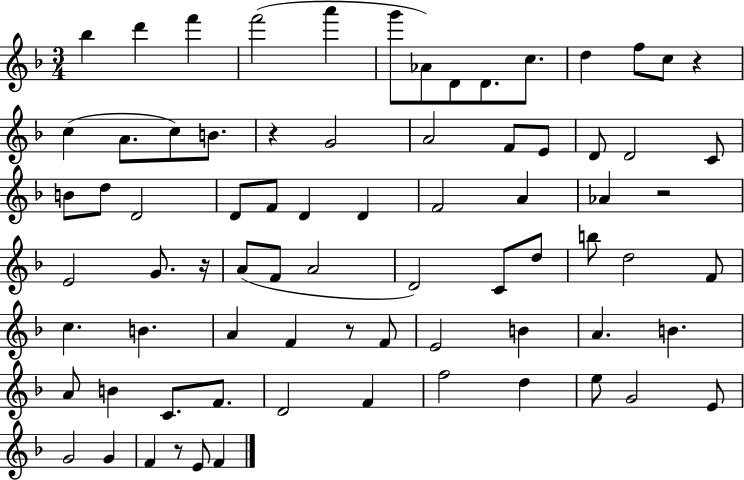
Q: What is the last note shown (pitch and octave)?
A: F4